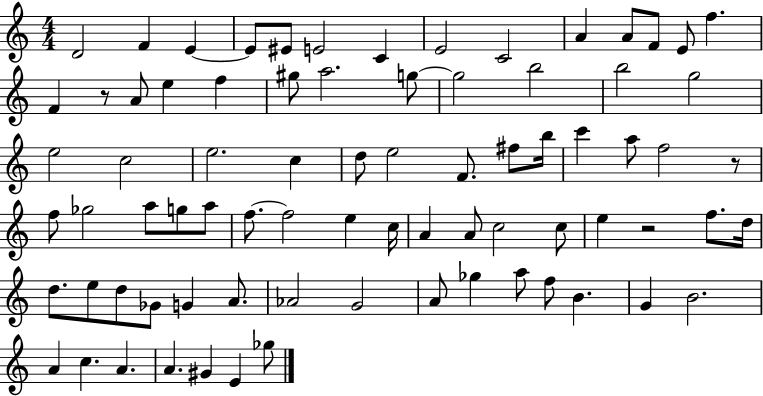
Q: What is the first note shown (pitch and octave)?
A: D4